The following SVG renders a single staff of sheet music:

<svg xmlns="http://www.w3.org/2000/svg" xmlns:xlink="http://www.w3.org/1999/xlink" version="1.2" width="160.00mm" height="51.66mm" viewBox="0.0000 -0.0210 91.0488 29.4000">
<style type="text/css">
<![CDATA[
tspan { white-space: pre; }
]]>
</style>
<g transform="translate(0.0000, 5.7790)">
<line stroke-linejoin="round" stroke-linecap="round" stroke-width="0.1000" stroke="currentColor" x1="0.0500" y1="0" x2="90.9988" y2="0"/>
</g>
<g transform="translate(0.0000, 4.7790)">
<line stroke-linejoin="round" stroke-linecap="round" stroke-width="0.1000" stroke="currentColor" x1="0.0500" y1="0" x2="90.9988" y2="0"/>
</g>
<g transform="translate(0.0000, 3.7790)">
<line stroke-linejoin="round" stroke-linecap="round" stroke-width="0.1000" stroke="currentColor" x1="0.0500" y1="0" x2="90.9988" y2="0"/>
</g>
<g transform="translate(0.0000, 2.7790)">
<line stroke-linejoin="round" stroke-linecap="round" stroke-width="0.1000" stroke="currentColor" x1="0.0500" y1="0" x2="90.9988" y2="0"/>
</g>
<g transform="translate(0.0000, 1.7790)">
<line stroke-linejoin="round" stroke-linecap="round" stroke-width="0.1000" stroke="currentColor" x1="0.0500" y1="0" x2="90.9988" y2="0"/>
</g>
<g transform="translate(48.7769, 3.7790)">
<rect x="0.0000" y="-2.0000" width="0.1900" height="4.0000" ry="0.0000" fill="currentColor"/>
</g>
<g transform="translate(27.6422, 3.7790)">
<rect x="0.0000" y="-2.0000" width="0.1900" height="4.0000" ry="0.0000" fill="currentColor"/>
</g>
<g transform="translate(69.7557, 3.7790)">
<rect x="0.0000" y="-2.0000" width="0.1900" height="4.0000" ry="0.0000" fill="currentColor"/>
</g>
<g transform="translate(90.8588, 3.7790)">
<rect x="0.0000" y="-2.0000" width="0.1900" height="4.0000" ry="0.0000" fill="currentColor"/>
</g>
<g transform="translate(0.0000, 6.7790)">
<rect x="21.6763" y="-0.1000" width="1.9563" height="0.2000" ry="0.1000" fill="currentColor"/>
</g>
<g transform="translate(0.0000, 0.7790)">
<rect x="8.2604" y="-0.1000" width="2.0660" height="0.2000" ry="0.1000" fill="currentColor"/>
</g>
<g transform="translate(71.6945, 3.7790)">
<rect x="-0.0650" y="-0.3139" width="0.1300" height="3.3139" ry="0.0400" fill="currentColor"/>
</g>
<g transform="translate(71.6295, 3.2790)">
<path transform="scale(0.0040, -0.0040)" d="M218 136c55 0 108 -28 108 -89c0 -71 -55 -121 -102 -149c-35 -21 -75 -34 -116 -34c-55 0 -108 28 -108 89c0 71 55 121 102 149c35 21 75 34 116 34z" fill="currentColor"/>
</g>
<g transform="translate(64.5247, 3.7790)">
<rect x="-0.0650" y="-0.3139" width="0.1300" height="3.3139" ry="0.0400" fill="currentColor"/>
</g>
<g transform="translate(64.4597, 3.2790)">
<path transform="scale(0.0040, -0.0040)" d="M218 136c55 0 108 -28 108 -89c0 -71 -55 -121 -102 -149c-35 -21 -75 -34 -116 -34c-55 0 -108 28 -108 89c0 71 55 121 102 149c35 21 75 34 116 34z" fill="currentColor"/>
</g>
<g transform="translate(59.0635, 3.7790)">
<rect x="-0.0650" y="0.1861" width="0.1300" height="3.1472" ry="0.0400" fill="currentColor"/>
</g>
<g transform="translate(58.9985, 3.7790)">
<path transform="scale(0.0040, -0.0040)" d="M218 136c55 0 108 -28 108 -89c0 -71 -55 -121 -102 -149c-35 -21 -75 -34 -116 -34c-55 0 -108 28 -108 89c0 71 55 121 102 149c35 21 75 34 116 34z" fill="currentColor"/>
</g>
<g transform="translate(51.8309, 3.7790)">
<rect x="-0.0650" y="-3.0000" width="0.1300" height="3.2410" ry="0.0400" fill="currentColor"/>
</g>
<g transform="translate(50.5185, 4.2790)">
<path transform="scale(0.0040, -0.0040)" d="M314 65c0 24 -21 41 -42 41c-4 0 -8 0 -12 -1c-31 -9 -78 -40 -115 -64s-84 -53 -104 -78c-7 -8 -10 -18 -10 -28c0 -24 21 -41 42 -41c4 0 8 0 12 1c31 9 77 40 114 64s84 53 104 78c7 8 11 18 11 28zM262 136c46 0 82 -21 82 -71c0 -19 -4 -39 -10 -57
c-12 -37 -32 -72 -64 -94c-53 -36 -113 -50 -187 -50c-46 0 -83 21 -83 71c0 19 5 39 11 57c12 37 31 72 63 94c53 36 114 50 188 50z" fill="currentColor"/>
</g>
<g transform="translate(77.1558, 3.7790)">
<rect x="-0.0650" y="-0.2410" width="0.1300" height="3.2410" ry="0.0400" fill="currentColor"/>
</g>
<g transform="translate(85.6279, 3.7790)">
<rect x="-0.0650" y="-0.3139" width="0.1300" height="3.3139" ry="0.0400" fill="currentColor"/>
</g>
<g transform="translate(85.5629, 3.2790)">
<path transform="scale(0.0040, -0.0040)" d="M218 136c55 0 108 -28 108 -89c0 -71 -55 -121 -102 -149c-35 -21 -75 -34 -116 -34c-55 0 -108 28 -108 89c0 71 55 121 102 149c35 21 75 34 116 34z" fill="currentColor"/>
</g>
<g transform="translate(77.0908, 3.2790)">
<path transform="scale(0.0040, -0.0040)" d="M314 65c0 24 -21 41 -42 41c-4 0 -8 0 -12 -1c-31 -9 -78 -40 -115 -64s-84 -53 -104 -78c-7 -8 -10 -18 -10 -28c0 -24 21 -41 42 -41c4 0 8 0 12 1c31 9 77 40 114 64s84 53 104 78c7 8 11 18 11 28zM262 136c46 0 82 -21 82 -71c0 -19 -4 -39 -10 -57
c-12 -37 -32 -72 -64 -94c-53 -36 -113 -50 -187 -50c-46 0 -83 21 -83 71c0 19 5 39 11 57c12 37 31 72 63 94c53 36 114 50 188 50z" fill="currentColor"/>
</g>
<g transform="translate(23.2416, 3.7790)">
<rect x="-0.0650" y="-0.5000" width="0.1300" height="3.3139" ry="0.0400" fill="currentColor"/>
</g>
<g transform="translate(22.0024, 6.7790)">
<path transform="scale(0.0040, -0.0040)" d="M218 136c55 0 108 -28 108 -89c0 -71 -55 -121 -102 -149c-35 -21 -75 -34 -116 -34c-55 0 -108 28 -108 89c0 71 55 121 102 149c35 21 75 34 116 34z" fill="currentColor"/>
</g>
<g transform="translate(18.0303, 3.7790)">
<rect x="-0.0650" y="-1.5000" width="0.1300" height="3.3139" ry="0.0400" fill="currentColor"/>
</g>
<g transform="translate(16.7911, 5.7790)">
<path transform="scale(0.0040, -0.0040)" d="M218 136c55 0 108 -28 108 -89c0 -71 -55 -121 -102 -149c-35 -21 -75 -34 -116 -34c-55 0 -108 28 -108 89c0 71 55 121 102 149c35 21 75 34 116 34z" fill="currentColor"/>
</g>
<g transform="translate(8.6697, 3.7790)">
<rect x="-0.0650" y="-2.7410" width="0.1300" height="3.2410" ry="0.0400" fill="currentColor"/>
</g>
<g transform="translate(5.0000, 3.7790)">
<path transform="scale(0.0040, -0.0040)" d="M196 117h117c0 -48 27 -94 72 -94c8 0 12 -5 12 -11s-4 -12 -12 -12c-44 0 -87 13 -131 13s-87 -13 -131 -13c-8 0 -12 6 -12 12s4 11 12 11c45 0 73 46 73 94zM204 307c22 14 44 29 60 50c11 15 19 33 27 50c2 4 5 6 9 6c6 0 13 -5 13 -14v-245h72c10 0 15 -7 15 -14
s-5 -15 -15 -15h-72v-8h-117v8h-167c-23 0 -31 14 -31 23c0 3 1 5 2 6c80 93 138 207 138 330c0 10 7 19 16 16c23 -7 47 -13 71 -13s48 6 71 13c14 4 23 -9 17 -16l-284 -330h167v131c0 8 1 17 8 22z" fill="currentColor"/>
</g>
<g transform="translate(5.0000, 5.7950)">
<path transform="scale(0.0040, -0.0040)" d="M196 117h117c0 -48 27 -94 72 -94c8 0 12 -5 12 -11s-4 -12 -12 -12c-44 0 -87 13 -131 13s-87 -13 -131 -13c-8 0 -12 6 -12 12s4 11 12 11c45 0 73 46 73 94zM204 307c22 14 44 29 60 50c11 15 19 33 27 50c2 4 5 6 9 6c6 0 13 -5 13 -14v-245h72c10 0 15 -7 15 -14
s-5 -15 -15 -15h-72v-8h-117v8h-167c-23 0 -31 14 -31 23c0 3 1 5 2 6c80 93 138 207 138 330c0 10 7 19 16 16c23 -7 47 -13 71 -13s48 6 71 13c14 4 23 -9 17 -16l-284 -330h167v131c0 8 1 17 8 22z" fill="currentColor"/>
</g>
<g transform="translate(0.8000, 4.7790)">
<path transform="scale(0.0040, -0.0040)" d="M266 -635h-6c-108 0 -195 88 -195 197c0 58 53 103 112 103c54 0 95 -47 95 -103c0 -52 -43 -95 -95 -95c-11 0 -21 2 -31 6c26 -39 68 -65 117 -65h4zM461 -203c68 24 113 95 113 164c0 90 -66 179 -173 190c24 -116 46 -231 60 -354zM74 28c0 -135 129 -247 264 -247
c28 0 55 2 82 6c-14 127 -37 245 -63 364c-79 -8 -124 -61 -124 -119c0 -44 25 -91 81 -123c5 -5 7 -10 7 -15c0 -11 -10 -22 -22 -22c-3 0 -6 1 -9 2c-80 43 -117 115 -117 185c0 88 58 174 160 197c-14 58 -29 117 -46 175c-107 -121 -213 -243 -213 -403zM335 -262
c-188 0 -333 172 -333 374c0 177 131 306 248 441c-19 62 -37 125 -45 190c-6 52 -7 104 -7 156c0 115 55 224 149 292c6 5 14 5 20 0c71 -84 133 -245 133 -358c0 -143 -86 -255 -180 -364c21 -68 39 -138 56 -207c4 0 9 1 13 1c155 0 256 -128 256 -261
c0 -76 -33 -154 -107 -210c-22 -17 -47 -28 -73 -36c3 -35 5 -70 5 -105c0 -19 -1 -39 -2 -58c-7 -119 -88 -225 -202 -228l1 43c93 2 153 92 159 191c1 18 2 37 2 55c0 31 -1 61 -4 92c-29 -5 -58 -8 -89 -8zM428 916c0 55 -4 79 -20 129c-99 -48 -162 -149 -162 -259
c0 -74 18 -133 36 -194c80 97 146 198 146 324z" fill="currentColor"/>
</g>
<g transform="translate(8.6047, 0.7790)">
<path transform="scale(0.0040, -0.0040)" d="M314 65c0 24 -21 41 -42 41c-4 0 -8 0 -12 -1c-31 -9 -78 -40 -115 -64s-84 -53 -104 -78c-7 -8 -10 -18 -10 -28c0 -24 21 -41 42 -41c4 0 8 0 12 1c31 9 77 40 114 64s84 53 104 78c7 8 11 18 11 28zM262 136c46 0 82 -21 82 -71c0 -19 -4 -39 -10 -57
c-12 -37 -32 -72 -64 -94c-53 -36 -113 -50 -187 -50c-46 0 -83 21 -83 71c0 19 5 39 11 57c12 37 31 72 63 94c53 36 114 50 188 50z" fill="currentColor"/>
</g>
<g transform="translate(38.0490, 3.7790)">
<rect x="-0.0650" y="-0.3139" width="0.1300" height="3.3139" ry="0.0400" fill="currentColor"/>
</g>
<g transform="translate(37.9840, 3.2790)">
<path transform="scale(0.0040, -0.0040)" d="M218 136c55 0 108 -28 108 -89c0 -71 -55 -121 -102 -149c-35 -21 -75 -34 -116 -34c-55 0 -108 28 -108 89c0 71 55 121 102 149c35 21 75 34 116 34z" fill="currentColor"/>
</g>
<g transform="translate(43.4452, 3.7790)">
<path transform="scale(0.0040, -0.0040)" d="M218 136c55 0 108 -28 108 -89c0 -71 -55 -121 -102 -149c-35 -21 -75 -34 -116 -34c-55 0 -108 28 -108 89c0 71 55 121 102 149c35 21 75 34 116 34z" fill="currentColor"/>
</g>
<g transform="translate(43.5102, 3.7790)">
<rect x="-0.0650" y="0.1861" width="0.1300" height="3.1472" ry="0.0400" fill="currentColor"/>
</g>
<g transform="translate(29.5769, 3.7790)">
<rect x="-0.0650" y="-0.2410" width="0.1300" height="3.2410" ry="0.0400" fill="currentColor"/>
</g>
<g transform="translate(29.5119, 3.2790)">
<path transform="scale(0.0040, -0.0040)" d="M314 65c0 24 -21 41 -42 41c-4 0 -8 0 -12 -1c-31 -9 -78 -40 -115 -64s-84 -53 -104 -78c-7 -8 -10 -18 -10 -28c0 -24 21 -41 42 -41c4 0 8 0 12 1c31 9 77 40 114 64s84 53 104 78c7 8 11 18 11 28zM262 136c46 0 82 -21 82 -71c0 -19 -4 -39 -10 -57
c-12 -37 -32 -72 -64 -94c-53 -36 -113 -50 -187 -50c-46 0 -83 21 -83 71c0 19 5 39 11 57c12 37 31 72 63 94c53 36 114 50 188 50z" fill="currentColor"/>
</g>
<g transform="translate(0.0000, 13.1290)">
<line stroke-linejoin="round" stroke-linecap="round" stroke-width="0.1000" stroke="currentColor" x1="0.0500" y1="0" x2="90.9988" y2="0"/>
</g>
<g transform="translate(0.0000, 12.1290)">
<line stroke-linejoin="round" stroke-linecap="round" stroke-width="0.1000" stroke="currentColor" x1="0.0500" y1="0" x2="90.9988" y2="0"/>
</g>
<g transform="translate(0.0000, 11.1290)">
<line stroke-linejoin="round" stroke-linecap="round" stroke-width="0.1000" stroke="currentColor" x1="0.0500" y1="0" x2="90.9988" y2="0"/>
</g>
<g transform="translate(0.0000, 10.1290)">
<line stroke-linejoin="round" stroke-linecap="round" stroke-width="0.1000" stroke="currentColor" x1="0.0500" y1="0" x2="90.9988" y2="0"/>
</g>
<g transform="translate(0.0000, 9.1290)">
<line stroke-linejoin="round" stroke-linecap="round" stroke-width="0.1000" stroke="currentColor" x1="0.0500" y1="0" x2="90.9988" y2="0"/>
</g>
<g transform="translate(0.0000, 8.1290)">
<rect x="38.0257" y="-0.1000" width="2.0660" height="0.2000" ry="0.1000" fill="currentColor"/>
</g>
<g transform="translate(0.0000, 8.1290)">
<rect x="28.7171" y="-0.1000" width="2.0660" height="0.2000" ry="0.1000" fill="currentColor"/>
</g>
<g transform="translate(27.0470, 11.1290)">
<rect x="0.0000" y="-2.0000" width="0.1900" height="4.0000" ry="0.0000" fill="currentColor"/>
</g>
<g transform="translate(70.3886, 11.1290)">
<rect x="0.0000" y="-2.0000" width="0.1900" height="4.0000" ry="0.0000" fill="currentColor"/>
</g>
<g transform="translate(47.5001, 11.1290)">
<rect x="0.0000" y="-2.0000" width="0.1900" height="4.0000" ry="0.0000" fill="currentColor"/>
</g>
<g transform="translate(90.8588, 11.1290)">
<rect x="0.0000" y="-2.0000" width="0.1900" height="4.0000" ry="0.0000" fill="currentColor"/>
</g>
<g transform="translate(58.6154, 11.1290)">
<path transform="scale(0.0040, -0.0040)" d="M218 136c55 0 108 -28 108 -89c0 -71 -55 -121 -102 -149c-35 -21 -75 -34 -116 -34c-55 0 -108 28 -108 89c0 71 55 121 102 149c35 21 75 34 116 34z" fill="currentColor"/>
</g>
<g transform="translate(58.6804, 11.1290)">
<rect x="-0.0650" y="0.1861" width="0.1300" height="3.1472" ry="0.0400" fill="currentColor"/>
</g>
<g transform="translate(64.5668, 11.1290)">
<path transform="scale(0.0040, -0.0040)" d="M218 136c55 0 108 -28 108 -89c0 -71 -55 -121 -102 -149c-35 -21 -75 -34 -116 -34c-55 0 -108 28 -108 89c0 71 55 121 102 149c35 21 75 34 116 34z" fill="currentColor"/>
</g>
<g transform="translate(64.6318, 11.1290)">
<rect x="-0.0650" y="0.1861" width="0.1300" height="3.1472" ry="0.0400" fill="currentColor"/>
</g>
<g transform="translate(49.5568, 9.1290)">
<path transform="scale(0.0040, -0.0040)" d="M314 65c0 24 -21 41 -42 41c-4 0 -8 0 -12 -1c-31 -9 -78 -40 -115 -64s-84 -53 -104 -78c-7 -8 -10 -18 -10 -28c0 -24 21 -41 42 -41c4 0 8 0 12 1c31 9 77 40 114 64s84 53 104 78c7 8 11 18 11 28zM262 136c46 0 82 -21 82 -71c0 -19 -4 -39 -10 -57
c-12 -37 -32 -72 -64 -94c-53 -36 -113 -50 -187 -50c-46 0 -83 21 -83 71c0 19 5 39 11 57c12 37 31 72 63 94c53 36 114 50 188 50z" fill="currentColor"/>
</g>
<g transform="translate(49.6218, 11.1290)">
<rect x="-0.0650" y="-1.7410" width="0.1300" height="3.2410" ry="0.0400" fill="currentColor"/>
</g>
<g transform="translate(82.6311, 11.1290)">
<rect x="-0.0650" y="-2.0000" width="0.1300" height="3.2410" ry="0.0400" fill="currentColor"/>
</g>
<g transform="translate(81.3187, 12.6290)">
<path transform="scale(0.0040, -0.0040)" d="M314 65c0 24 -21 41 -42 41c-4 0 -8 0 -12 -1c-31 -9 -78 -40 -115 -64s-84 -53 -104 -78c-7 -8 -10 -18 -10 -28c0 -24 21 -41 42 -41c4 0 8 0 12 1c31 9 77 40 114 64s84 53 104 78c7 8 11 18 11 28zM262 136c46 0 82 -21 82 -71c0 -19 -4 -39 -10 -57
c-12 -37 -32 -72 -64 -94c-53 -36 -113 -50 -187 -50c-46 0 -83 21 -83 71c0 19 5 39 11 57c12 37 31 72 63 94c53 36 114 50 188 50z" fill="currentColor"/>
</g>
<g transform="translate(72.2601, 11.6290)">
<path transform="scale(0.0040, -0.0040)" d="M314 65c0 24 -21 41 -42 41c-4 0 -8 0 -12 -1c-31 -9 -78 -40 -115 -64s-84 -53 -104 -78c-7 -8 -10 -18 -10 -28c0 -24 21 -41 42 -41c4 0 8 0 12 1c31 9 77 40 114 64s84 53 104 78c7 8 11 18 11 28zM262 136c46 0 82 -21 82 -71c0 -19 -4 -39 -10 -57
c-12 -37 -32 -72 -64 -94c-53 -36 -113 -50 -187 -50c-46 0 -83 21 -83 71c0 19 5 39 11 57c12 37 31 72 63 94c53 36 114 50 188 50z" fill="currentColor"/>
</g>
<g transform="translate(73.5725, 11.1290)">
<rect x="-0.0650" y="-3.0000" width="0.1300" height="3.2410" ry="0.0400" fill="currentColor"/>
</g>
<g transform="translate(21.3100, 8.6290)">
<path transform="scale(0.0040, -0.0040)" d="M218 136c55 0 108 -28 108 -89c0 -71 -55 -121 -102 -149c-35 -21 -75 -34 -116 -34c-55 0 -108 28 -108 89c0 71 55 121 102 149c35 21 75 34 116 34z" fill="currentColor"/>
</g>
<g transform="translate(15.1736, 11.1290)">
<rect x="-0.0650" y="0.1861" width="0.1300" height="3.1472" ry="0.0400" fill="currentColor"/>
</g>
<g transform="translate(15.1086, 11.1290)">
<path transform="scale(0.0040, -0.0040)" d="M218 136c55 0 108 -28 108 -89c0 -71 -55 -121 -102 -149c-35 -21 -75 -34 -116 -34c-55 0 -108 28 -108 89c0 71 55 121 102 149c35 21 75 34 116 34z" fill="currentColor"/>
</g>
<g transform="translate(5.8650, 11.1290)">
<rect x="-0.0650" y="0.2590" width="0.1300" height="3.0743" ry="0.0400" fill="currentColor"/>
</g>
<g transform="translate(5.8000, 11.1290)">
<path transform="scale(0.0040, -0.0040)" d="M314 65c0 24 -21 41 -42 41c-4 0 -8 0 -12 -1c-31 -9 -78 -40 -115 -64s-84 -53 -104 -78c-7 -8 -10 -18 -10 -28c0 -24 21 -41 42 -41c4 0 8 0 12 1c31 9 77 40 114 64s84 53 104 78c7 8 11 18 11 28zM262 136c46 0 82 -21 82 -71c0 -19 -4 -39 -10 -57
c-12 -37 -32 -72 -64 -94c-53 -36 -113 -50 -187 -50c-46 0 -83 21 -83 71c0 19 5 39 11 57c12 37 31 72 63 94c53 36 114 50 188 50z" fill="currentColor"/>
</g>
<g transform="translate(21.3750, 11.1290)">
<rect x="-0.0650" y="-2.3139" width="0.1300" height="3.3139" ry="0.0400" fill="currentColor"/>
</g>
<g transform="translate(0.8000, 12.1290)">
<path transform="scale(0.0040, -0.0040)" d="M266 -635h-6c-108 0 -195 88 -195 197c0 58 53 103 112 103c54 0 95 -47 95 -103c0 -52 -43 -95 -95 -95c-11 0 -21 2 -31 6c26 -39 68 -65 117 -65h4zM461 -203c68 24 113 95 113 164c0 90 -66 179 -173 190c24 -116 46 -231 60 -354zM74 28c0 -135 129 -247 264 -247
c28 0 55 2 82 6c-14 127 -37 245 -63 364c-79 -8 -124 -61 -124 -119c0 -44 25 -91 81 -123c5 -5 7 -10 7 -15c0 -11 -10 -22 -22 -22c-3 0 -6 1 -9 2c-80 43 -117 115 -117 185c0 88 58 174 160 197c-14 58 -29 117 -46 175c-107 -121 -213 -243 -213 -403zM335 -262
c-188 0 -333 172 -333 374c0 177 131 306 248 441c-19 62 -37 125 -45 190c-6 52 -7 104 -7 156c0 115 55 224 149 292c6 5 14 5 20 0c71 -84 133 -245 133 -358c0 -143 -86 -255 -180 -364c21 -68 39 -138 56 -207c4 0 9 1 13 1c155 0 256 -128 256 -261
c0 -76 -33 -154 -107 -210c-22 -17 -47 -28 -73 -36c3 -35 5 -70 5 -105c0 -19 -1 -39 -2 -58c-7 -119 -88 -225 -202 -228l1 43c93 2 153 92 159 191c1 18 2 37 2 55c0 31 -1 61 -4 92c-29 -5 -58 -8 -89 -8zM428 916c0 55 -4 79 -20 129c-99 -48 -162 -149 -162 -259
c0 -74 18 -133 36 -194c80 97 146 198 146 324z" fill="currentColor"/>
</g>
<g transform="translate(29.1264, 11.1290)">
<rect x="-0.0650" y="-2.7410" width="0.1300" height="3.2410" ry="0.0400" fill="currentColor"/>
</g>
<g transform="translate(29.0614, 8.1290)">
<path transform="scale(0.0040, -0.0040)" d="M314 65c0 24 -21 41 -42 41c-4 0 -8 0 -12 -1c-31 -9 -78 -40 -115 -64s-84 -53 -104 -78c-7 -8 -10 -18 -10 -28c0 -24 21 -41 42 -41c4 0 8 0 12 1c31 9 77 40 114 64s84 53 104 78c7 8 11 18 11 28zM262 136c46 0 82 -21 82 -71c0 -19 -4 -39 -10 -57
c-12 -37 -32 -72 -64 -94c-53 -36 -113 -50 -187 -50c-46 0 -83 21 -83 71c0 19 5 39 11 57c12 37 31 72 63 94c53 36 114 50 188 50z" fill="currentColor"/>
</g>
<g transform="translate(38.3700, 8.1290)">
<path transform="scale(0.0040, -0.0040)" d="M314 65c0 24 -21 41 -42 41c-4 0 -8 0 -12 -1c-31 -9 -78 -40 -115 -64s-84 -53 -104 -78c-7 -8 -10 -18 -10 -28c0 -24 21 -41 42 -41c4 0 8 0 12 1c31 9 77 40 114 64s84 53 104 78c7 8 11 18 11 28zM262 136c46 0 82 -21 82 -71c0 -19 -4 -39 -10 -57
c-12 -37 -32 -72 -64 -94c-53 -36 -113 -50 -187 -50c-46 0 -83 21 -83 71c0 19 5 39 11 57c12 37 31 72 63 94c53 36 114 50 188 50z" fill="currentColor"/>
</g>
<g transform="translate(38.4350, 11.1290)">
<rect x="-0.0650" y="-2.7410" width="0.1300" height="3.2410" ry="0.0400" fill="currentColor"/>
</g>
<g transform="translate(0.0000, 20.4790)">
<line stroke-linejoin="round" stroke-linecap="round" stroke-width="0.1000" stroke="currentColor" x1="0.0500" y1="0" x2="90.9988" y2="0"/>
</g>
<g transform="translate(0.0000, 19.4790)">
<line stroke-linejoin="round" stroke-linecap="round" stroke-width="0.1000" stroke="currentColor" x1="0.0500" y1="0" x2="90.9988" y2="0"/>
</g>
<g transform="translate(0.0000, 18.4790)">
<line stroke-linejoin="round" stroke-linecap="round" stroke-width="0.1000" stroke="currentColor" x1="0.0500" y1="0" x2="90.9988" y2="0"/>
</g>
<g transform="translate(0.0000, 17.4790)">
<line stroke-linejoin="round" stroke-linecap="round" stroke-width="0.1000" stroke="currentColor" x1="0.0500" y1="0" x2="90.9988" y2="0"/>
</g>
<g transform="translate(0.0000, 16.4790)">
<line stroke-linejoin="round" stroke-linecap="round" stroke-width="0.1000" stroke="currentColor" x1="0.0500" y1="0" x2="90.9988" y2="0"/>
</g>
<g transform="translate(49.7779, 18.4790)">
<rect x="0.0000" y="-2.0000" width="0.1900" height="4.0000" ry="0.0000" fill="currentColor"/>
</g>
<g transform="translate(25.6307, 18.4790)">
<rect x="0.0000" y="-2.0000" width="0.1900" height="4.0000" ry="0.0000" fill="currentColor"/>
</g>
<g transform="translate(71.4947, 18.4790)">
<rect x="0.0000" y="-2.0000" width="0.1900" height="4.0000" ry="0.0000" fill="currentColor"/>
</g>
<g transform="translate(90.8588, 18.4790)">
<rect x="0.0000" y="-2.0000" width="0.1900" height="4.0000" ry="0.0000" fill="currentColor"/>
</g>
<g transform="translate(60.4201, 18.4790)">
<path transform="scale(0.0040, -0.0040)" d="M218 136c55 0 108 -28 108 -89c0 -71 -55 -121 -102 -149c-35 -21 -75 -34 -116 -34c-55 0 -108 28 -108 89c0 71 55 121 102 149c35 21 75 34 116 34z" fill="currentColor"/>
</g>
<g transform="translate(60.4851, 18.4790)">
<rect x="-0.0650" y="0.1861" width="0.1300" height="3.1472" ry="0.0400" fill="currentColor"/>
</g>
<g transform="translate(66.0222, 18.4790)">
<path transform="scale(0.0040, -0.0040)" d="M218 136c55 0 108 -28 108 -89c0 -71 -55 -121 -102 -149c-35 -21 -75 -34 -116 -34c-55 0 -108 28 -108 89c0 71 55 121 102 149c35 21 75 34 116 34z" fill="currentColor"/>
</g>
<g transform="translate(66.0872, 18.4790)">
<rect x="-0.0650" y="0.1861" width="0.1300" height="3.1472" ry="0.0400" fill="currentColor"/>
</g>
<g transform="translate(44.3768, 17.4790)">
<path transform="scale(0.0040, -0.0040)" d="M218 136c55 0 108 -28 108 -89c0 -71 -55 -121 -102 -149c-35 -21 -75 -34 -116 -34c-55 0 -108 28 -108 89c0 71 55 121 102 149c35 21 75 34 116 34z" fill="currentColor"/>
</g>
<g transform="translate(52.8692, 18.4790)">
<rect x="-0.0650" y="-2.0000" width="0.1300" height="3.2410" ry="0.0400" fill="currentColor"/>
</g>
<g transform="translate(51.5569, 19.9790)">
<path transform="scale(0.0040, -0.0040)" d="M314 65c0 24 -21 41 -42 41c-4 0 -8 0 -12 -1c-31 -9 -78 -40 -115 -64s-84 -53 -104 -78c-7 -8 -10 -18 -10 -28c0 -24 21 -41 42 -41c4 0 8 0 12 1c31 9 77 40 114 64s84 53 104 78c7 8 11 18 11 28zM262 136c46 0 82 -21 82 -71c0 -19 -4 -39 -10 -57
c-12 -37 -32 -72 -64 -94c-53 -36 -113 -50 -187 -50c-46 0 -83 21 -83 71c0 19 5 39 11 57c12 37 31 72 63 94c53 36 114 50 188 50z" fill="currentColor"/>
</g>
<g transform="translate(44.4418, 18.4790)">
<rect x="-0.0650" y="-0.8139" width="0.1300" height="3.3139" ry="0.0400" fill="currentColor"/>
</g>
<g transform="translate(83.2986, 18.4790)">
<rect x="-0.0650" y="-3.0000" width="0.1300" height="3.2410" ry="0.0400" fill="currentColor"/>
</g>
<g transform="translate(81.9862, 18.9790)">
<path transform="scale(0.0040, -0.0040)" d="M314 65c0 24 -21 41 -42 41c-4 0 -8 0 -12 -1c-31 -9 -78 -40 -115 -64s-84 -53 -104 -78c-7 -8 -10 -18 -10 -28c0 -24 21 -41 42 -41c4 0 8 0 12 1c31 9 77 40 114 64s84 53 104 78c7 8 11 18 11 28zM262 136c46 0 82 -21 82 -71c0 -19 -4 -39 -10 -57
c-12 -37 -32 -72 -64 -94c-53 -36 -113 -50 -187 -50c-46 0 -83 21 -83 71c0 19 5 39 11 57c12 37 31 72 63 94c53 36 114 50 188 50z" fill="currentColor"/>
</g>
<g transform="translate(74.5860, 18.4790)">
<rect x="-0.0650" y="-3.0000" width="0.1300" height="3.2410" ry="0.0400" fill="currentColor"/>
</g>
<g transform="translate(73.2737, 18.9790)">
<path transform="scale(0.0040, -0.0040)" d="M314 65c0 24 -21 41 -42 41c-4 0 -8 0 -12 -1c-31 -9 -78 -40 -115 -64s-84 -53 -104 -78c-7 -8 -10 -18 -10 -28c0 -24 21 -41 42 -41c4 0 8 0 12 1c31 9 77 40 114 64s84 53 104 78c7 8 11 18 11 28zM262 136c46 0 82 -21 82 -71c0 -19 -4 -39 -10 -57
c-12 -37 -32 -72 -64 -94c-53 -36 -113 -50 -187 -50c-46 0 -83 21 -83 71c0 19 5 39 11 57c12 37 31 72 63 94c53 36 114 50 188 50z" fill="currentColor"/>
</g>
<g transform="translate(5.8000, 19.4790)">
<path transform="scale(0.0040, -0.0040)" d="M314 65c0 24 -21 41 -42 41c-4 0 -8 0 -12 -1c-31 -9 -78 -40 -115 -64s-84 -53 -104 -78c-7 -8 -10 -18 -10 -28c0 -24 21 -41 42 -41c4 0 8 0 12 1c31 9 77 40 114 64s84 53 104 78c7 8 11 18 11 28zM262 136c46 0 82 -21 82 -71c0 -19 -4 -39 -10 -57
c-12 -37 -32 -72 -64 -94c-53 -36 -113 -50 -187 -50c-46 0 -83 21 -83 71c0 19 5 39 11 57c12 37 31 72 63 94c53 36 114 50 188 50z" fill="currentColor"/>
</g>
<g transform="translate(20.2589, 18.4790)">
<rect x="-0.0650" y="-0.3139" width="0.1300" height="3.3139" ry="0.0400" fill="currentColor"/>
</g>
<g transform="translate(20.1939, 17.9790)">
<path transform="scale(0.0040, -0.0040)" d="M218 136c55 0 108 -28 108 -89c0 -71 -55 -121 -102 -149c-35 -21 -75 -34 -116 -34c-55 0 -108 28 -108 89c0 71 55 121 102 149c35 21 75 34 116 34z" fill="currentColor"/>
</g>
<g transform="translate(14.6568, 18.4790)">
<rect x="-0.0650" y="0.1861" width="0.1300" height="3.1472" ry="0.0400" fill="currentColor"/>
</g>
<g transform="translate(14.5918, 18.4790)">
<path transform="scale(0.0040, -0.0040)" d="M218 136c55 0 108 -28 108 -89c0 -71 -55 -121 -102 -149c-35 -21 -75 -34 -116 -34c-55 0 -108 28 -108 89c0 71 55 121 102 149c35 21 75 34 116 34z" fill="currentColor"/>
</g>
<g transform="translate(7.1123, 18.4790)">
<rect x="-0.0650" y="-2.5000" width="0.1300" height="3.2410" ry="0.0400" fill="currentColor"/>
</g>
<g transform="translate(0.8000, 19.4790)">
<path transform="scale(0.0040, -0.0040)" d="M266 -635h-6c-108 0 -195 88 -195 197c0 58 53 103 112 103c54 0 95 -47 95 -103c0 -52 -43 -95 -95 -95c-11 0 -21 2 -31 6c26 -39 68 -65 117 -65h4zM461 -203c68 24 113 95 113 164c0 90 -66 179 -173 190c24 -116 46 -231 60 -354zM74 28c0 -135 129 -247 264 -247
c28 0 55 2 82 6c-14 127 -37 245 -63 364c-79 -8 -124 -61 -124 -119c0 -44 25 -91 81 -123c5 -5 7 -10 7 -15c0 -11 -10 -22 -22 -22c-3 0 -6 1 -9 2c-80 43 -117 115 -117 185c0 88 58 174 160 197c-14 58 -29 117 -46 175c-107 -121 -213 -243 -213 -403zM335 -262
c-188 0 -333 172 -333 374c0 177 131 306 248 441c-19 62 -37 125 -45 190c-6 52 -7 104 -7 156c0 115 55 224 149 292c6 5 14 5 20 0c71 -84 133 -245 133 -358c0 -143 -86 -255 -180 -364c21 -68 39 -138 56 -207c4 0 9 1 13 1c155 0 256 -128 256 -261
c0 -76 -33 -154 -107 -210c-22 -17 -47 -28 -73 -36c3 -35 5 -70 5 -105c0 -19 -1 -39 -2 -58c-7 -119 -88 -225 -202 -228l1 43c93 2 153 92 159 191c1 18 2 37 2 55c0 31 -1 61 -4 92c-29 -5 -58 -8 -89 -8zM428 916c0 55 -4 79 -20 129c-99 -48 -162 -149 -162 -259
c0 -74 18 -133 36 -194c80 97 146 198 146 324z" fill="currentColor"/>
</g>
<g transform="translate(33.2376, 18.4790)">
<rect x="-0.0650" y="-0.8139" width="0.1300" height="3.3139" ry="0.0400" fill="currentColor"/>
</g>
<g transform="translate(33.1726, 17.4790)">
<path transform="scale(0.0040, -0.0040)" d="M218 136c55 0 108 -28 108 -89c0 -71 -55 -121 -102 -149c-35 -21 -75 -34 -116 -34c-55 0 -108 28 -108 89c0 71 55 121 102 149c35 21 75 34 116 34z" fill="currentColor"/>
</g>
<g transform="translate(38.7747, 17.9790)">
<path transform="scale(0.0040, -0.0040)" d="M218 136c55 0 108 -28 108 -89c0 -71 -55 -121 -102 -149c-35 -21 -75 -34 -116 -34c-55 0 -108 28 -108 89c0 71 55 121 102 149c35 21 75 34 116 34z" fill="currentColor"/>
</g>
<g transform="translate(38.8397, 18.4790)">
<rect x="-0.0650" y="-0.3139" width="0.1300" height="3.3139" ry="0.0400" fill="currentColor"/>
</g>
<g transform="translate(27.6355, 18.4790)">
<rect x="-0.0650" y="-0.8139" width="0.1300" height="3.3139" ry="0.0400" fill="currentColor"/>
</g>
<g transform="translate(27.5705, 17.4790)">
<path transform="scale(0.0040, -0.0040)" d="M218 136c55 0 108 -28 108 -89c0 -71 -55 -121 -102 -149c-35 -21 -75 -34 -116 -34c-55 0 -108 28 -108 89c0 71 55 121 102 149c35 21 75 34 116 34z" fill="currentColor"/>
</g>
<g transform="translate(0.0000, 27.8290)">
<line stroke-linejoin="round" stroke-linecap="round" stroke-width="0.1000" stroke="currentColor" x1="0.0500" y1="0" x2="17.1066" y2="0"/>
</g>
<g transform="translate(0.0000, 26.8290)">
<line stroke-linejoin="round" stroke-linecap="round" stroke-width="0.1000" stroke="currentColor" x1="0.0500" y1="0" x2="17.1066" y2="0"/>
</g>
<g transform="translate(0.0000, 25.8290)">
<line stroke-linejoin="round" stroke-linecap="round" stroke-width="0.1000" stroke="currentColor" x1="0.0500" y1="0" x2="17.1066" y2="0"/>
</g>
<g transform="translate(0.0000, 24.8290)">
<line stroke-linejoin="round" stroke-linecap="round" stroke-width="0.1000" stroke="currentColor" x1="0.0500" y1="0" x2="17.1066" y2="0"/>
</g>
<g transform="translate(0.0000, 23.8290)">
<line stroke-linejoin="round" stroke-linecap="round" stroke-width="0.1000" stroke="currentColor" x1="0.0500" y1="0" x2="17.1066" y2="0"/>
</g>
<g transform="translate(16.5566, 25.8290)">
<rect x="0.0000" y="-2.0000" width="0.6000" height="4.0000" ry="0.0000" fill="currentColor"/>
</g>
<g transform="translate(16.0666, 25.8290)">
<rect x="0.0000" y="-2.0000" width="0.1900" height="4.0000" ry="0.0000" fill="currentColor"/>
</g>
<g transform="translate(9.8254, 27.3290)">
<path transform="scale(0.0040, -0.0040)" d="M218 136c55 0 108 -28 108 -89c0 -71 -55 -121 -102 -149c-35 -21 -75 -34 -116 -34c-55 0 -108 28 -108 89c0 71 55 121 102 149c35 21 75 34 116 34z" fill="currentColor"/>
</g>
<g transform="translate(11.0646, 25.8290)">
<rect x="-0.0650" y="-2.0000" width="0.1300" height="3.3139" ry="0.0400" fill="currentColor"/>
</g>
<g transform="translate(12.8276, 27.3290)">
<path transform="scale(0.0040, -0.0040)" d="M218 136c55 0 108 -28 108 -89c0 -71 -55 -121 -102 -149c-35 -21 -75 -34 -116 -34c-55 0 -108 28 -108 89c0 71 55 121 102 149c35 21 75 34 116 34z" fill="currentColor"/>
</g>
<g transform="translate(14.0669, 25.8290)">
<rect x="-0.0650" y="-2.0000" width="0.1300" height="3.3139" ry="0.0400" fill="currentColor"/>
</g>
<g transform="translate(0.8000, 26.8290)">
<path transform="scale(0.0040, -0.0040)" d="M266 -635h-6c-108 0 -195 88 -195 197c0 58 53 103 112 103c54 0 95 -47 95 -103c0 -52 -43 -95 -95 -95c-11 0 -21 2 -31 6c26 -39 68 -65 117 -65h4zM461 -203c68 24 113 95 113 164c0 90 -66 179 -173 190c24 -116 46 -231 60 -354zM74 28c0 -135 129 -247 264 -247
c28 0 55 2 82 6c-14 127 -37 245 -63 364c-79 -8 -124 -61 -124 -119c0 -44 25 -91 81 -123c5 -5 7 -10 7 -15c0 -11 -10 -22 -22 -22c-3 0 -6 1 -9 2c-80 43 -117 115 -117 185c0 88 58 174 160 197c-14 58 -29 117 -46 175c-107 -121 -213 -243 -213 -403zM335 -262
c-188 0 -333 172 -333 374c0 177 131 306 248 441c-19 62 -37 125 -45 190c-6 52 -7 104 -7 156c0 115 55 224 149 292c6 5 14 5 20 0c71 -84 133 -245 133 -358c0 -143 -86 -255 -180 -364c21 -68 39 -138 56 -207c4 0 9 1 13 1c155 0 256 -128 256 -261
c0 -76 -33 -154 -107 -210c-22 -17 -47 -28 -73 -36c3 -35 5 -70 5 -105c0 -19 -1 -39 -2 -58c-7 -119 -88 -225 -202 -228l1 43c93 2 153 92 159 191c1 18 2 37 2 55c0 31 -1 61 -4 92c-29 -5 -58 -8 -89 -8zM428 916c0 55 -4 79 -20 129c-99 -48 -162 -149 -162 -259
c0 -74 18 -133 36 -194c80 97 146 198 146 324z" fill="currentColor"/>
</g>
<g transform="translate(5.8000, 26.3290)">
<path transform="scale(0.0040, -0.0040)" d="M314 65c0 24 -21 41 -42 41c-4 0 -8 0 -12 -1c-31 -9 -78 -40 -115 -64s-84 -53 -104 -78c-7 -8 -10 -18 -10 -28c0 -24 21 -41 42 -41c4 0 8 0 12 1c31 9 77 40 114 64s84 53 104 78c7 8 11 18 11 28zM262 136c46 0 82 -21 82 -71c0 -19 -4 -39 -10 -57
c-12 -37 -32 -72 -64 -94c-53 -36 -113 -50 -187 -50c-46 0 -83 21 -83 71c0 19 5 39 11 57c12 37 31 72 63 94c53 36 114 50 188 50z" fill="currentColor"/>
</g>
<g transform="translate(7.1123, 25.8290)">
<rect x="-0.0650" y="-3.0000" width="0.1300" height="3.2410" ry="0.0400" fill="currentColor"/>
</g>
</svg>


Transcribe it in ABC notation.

X:1
T:
M:4/4
L:1/8
K:C
a4 E2 C2 | c4 c2 B2 | A4 B2 c2 | c2 c4 c2 |
B4 B2 g2 | a4 a4 | f4 B2 B2 | A4 F4 |
G4 B2 c2 | d2 d2 c2 d2 | F4 B2 B2 | A4 A4 |
A4 F2 F2 |]